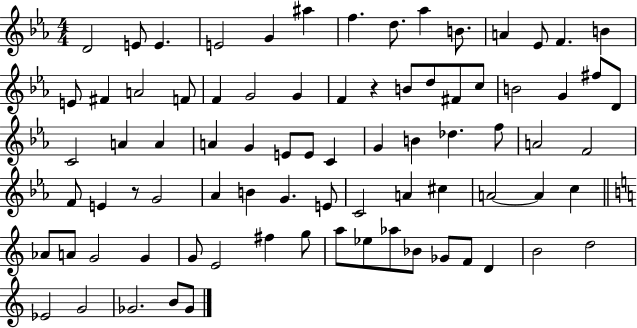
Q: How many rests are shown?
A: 2